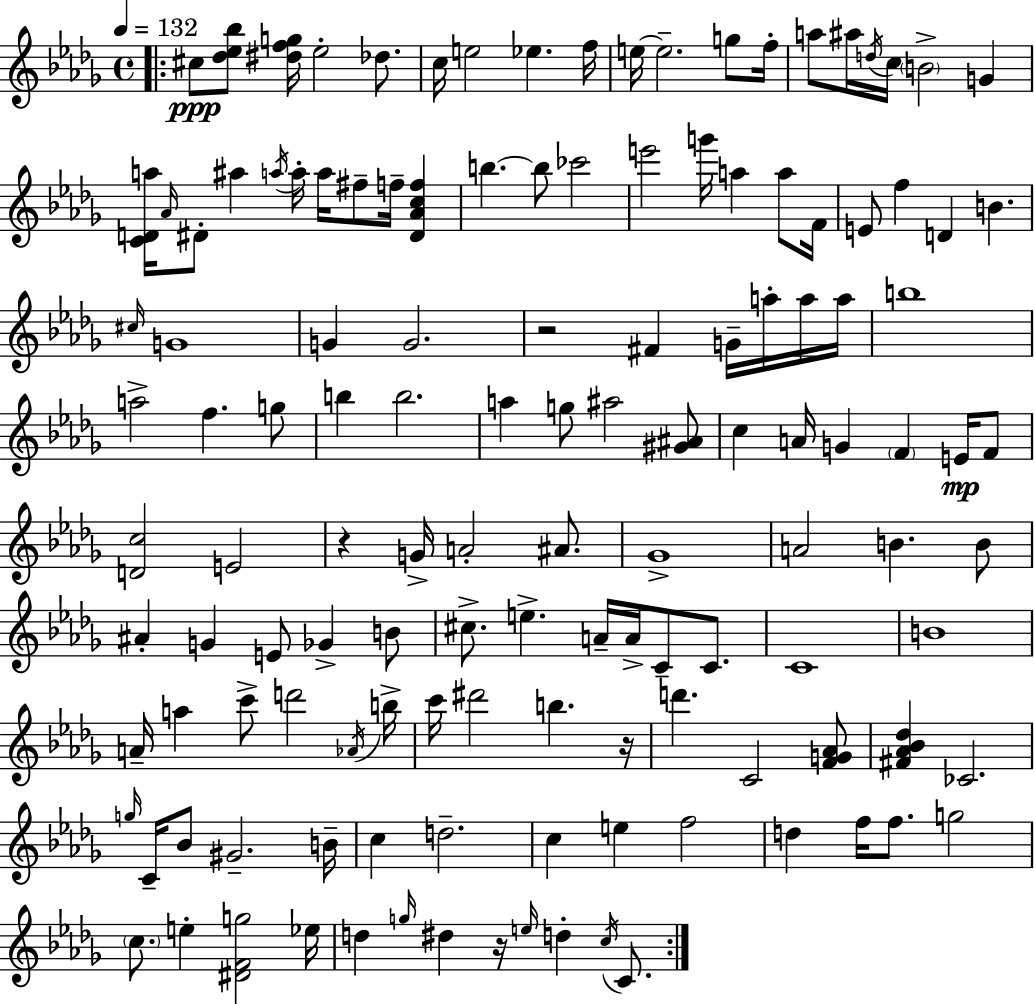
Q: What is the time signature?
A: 4/4